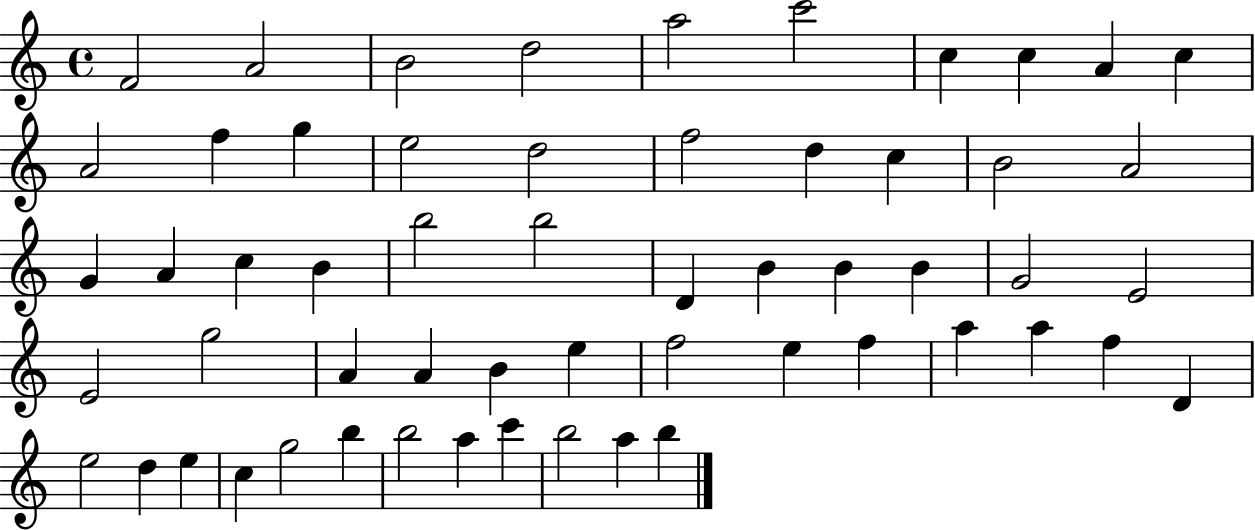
F4/h A4/h B4/h D5/h A5/h C6/h C5/q C5/q A4/q C5/q A4/h F5/q G5/q E5/h D5/h F5/h D5/q C5/q B4/h A4/h G4/q A4/q C5/q B4/q B5/h B5/h D4/q B4/q B4/q B4/q G4/h E4/h E4/h G5/h A4/q A4/q B4/q E5/q F5/h E5/q F5/q A5/q A5/q F5/q D4/q E5/h D5/q E5/q C5/q G5/h B5/q B5/h A5/q C6/q B5/h A5/q B5/q